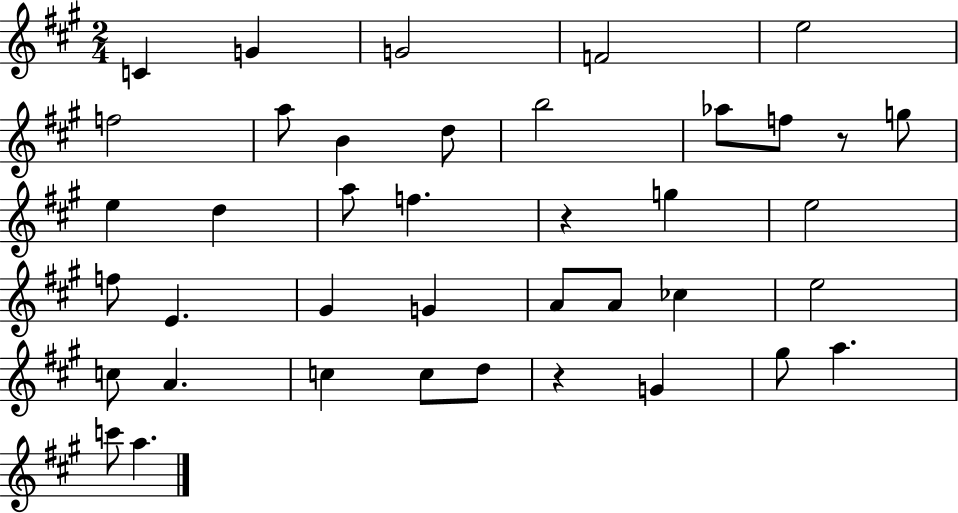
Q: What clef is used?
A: treble